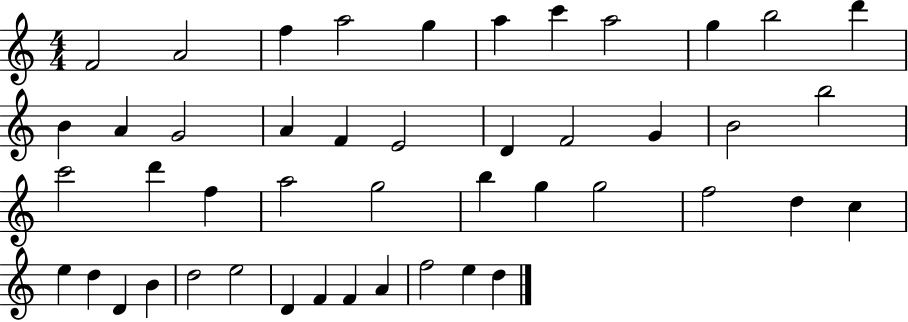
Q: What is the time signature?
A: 4/4